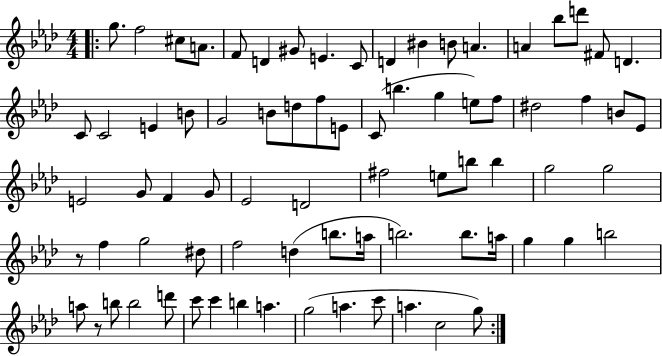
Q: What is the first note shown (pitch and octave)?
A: G5